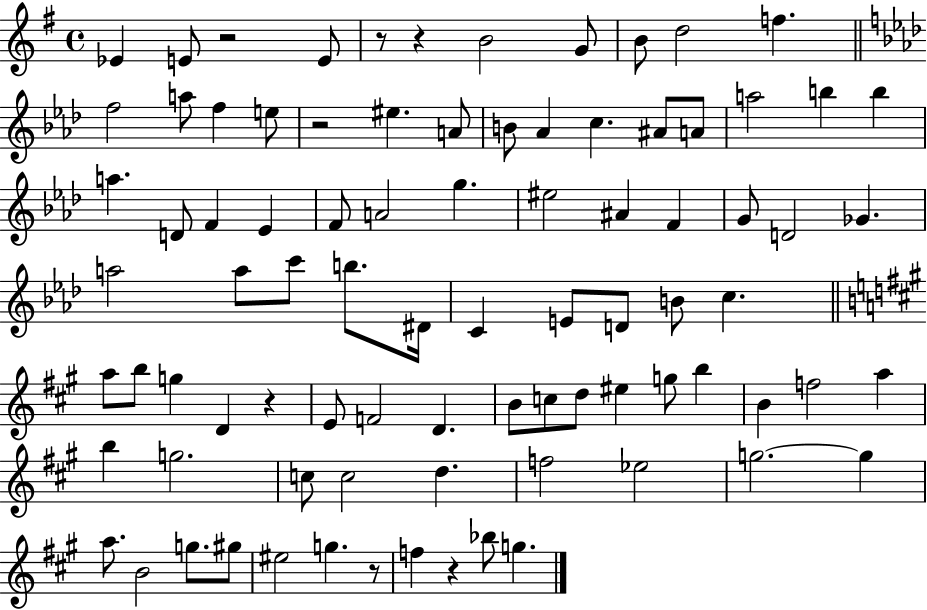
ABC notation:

X:1
T:
M:C
L:1/8
K:G
_E2 =E z4 =E | z z2 B4 G | B d4 =f3 ||
K:Fm
f4 =a f2 =e | z4 ^e3 =A | =B A2 c3 ^A =A | =a4 =b2 =b2 |
=a3 =D F2 E2 | F =A4 g3 | ^e4 ^A2 F2 | G =D4 _G3 |
=a4 =a c' =b3/2 ^D/2 | C2 =E =D =B c3 ||
K:A
a b =g2 D2 z2 | E =F4 D3 | B =c d ^e2 =g b2 | B2 =f4 a2 |
b2 =g6 | =c =c4 d3 | =f4 _e4 | =g6- =g2 |
a3/2 B4 =g3/2 ^g | ^e4 =g3 z | =f2 z2 _b =g3 |]